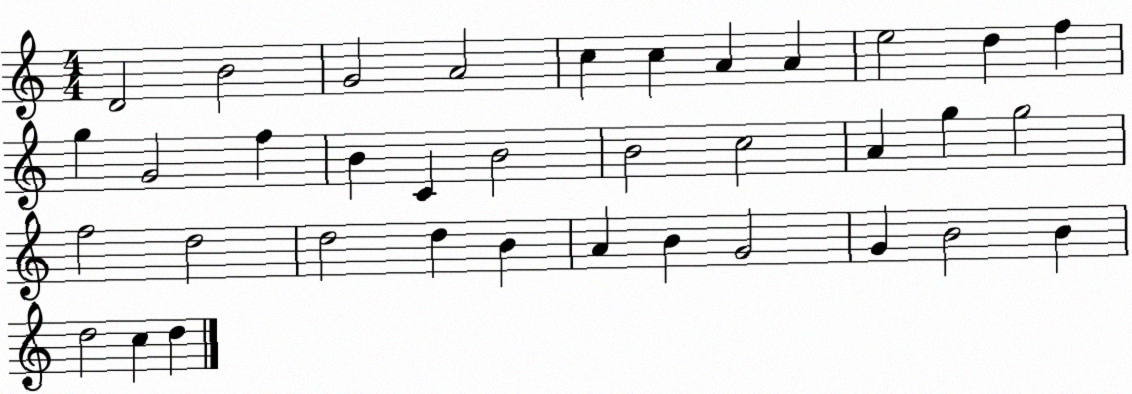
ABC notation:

X:1
T:
M:4/4
L:1/8
K:C
D4 B4 | G4 A4 | c2 c2 A2 A2 | e4 d2 f2 |
g2 G4 f2 | B2 C2 B4 | B4 c4 | A2 g2 g4 |
f4 d4 | d4 d2 B2 | A2 B2 G4 | G2 B4 B2 |
d4 c2 d2 |]